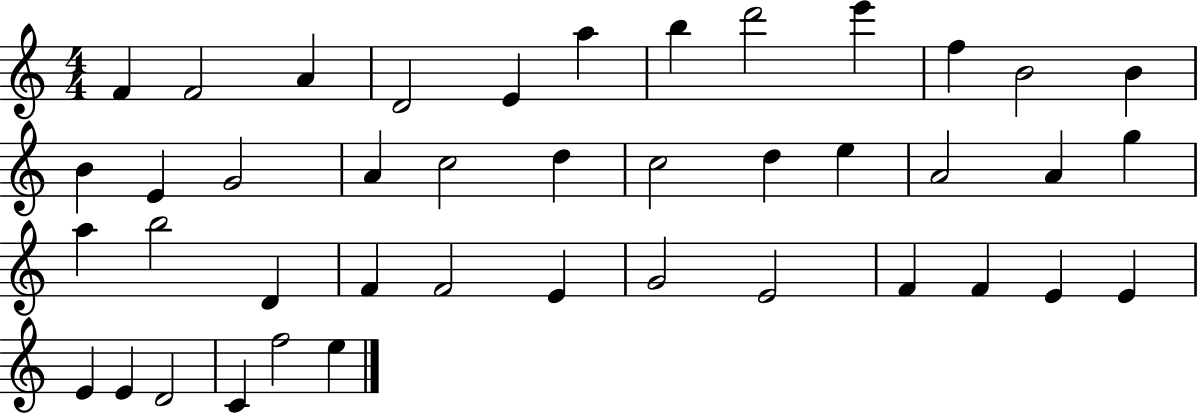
F4/q F4/h A4/q D4/h E4/q A5/q B5/q D6/h E6/q F5/q B4/h B4/q B4/q E4/q G4/h A4/q C5/h D5/q C5/h D5/q E5/q A4/h A4/q G5/q A5/q B5/h D4/q F4/q F4/h E4/q G4/h E4/h F4/q F4/q E4/q E4/q E4/q E4/q D4/h C4/q F5/h E5/q